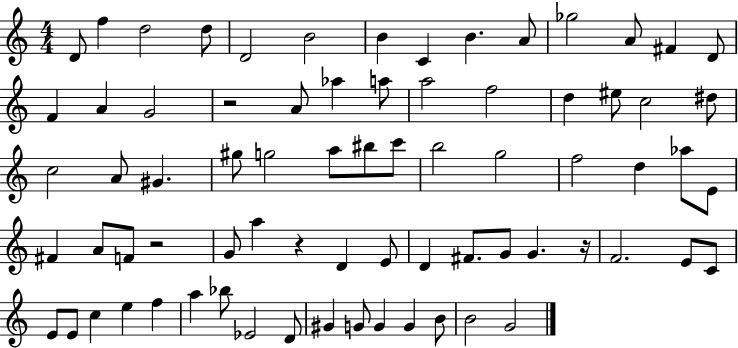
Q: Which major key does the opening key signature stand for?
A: C major